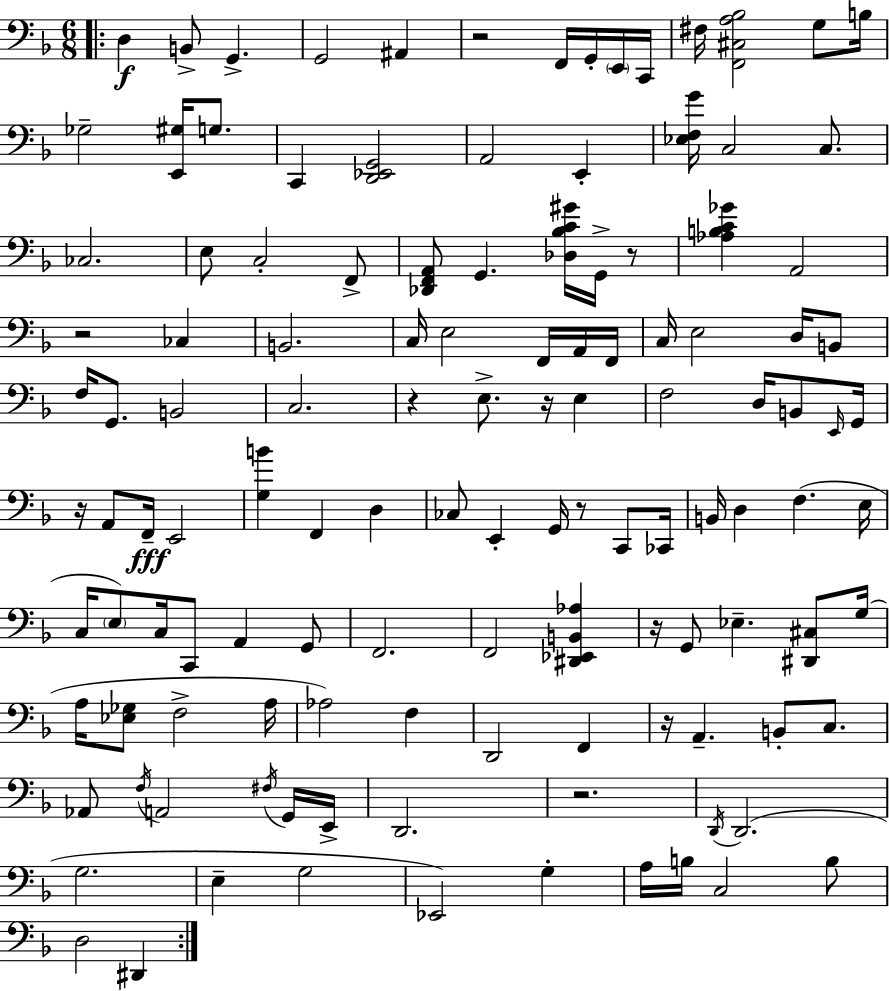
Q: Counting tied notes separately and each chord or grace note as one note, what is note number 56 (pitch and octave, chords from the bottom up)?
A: A2